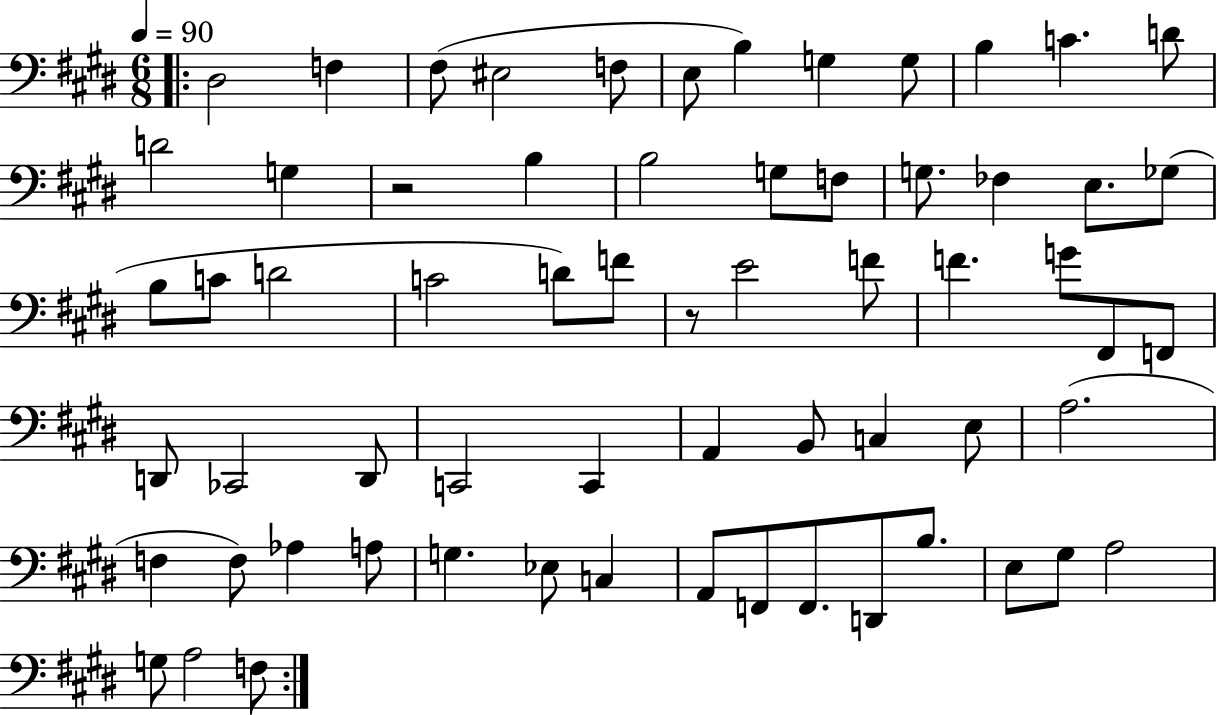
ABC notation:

X:1
T:
M:6/8
L:1/8
Q:1/4=90
K:E clef=bass
|: D,4 =F,2 | (F, ^E,4 =F, | E, B,2) =G,2 =G, | B,2 =C3 =D |
=D4 =G,2 | z4 B,2 | B,4 =G, =F, | =G,3/2 _F,2 E,3/2 (_G, |
B, =C =D4 | =C4 =D) =F | z E4 =F | =F3 =G ^F,, =F,, |
=D,, _C,,4 =D,, | =C,,4 =C,,2 | A,,2 B,, =C,2 E, | (A,6 |
=F,2 =F,) _A,2 =A, | =G,3 _E, =C,2 | A,, =F,, =F,,3/2 =D,, B,3/2 | E, G, A,4 |
=G, A,4 =F, :|